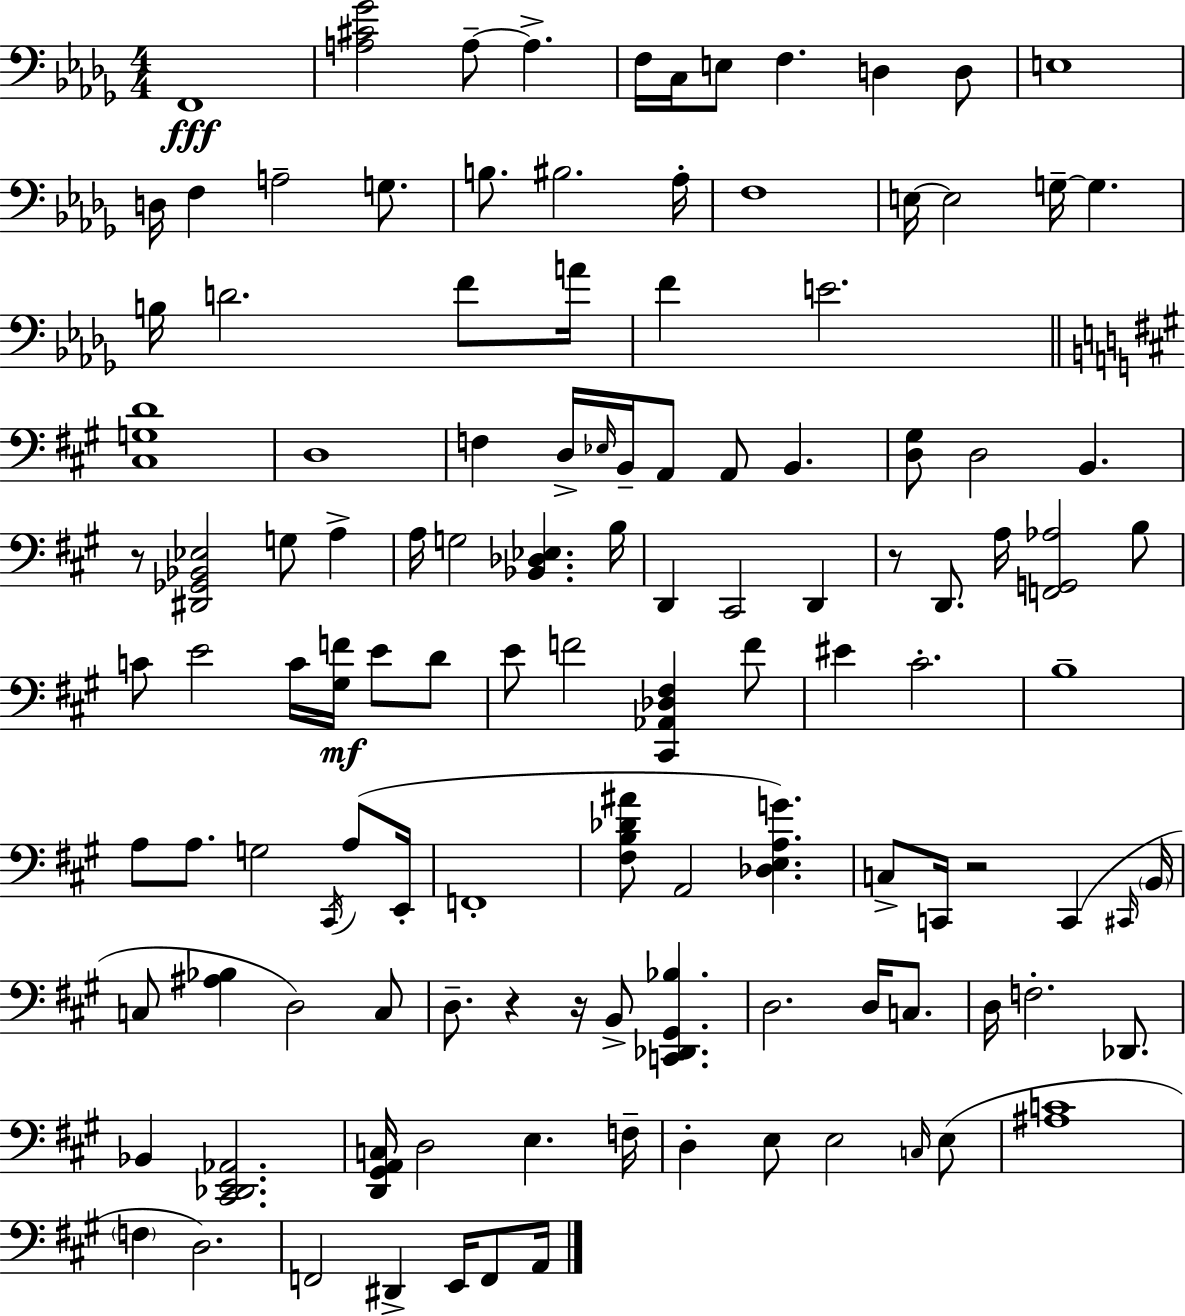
F2/w [A3,C#4,Gb4]/h A3/e A3/q. F3/s C3/s E3/e F3/q. D3/q D3/e E3/w D3/s F3/q A3/h G3/e. B3/e. B#3/h. Ab3/s F3/w E3/s E3/h G3/s G3/q. B3/s D4/h. F4/e A4/s F4/q E4/h. [C#3,G3,D4]/w D3/w F3/q D3/s {Eb3/s} B2/s A2/e A2/e B2/q. [D3,G#3]/e D3/h B2/q. R/e [D#2,Gb2,Bb2,Eb3]/h G3/e A3/q A3/s G3/h [Bb2,Db3,Eb3]/q. B3/s D2/q C#2/h D2/q R/e D2/e. A3/s [F2,G2,Ab3]/h B3/e C4/e E4/h C4/s [G#3,F4]/s E4/e D4/e E4/e F4/h [C#2,Ab2,Db3,F#3]/q F4/e E#4/q C#4/h. B3/w A3/e A3/e. G3/h {C#2/s} A3/e E2/s F2/w [F#3,B3,Db4,A#4]/e A2/h [Db3,E3,A3,G4]/q. C3/e C2/s R/h C2/q {C#2/s} B2/s C3/e [A#3,Bb3]/q D3/h C3/e D3/e. R/q R/s B2/e [C2,Db2,G#2,Bb3]/q. D3/h. D3/s C3/e. D3/s F3/h. Db2/e. Bb2/q [C#2,Db2,E2,Ab2]/h. [D2,G#2,A2,C3]/s D3/h E3/q. F3/s D3/q E3/e E3/h {C3/s} E3/e [A#3,C4]/w F3/q D3/h. F2/h D#2/q E2/s F2/e A2/s